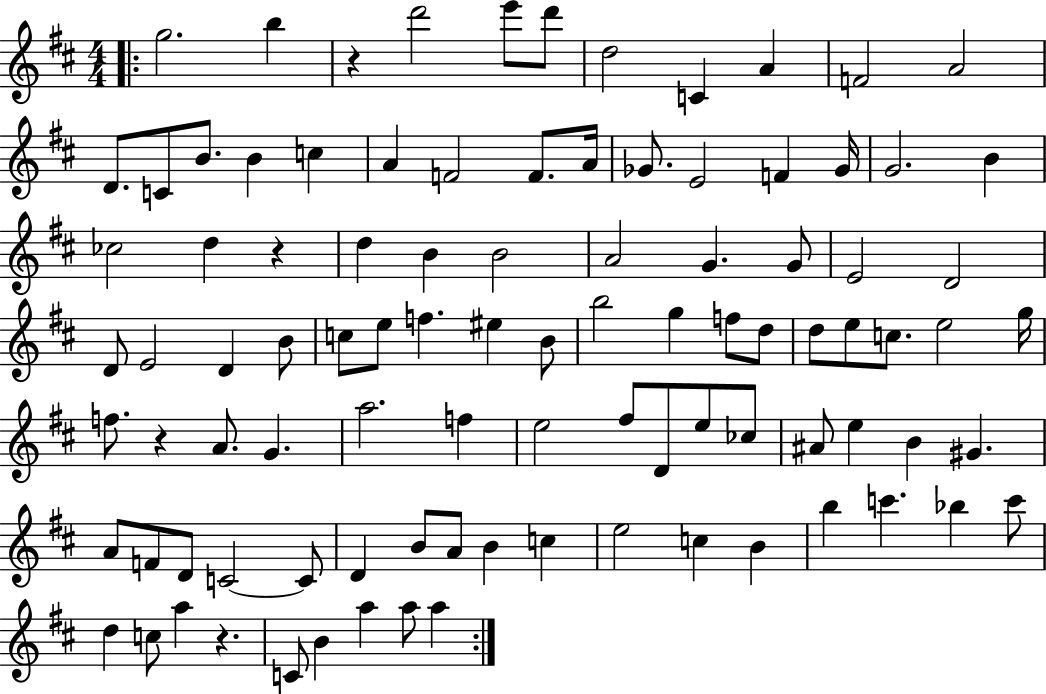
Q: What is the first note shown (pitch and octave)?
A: G5